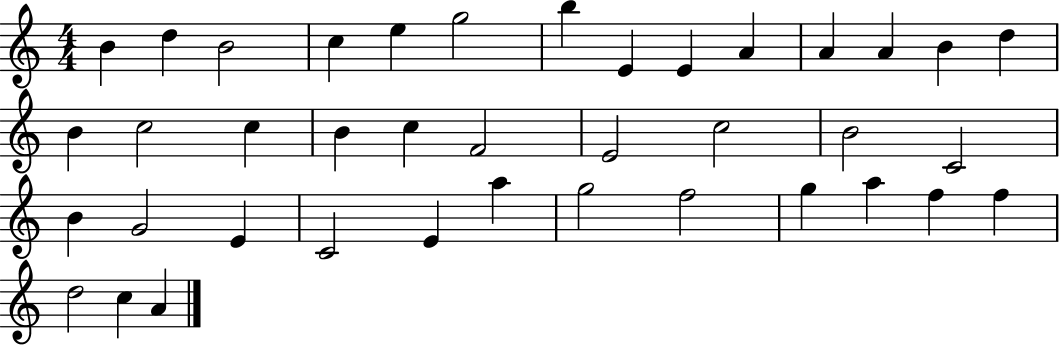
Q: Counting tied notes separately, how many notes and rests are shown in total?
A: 39